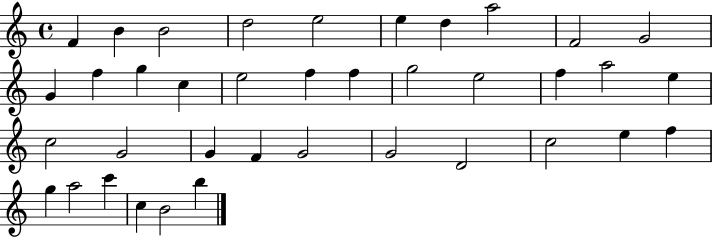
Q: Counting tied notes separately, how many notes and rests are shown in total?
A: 38